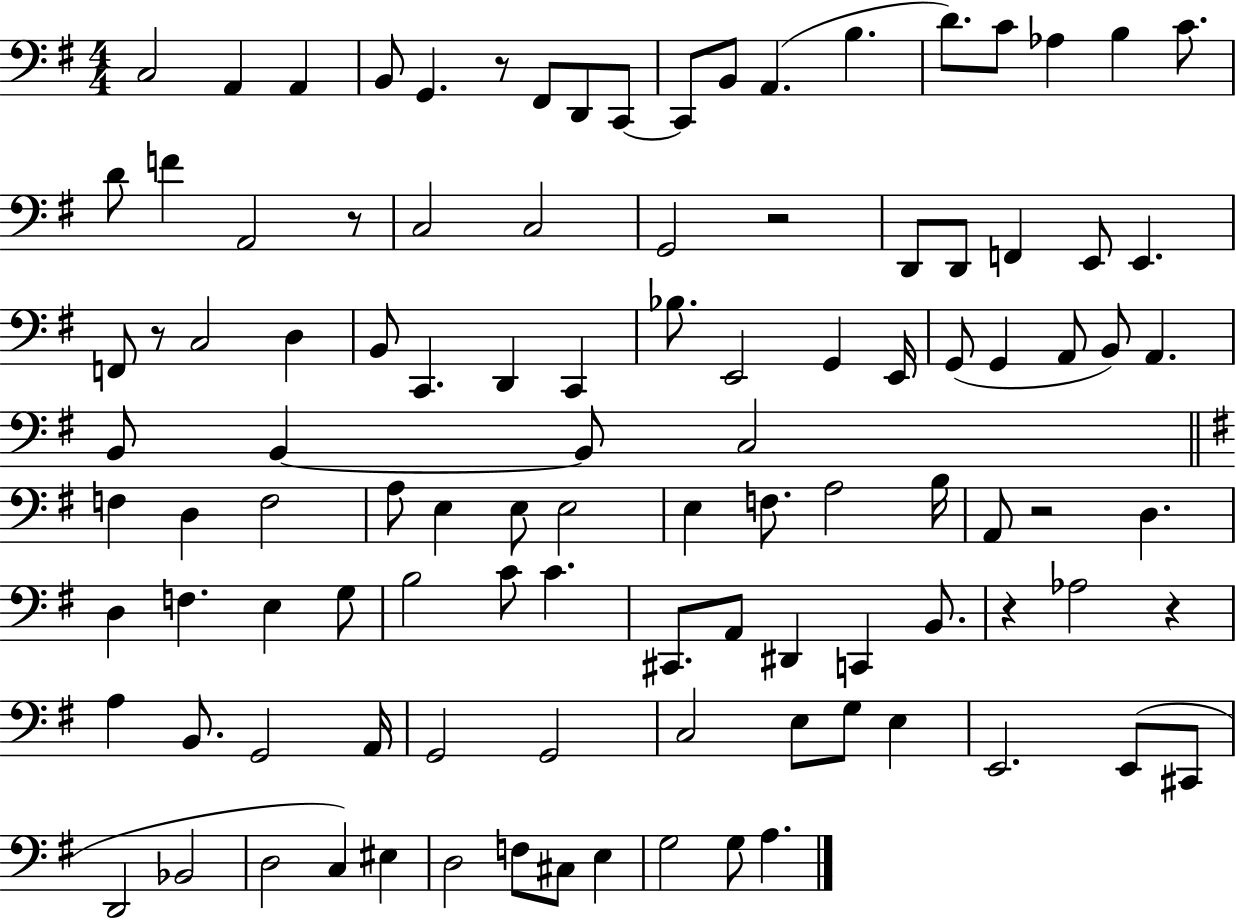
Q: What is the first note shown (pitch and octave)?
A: C3